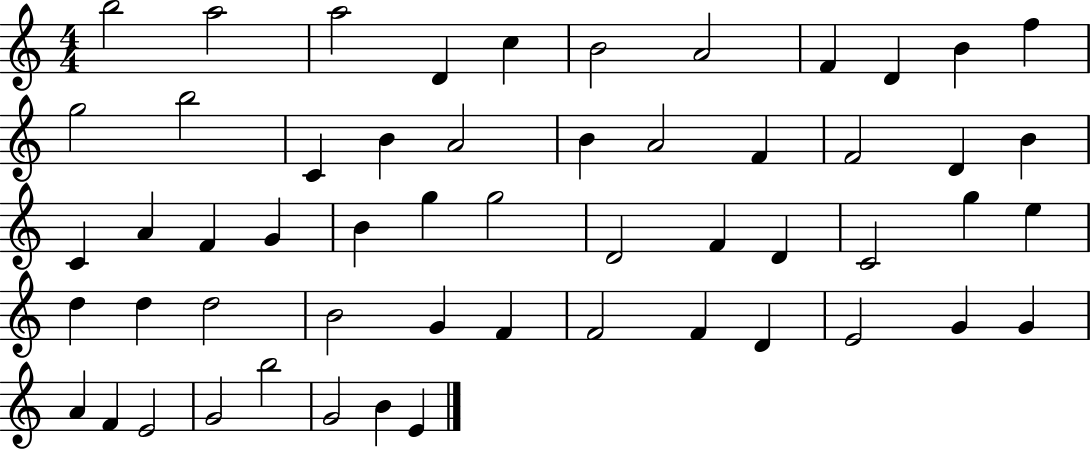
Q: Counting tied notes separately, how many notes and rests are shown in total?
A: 55